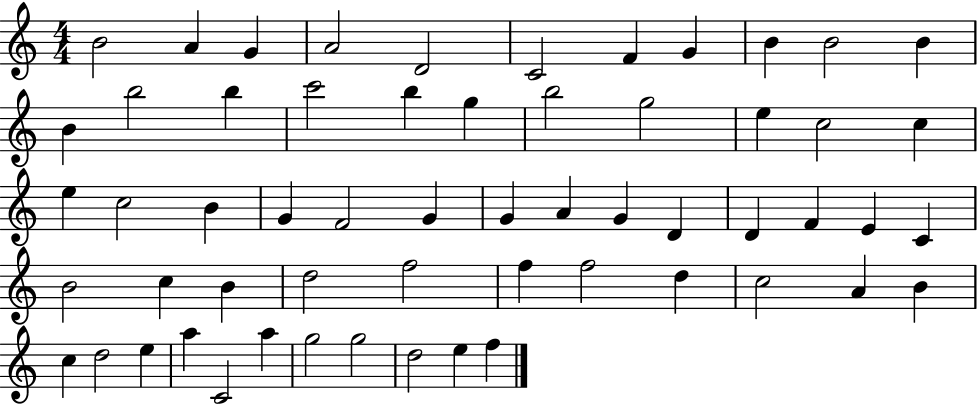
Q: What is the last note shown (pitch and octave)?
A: F5